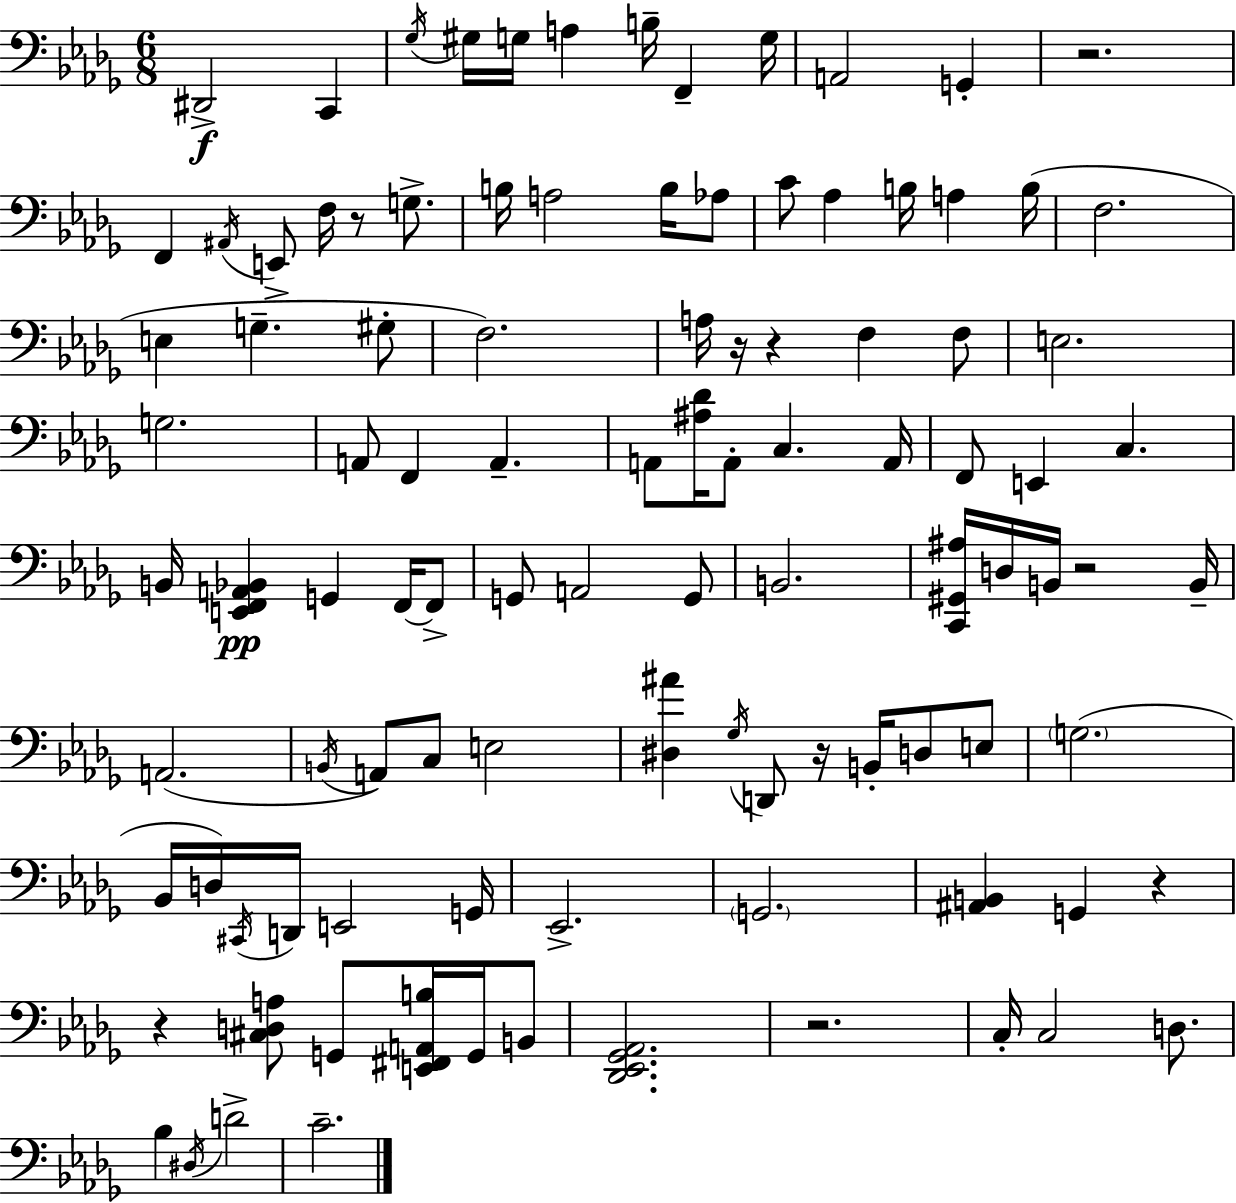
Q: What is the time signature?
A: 6/8